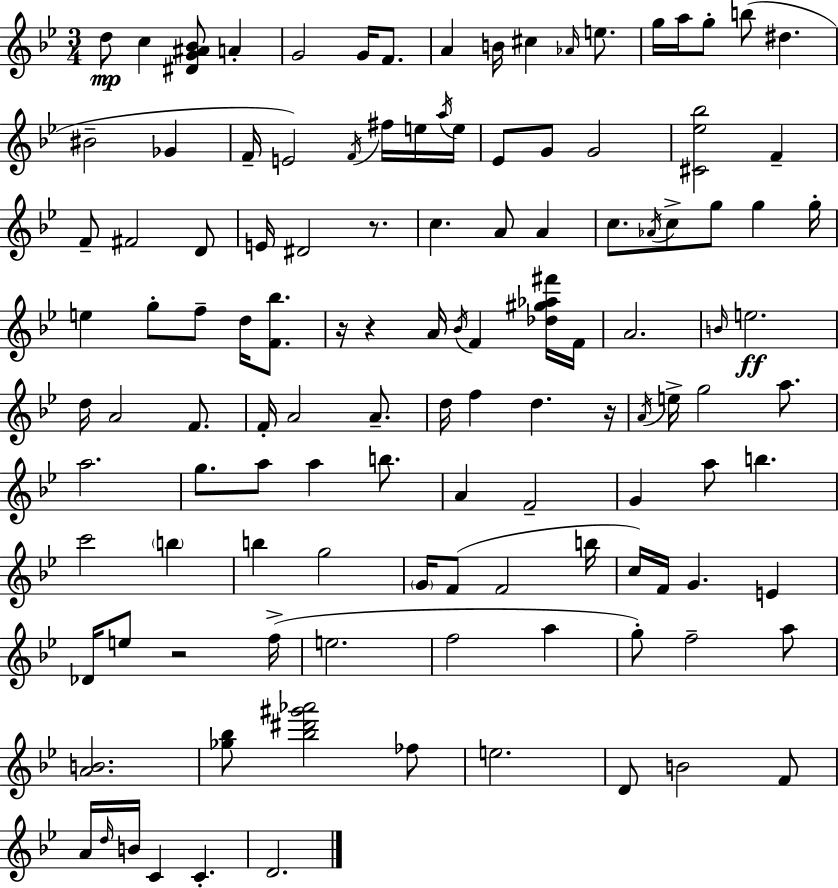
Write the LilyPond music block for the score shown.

{
  \clef treble
  \numericTimeSignature
  \time 3/4
  \key g \minor
  d''8\mp c''4 <dis' g' ais' bes'>8 a'4-. | g'2 g'16 f'8. | a'4 b'16 cis''4 \grace { aes'16 } e''8. | g''16 a''16 g''8-. b''8( dis''4. | \break bis'2-- ges'4 | f'16-- e'2) \acciaccatura { f'16 } fis''16 e''16 \acciaccatura { a''16 } e''16 | ees'8 g'8 g'2 | <cis' ees'' bes''>2 f'4-- | \break f'8-- fis'2 d'8 | e'16 dis'2 r8. | c''4. a'8 a'4 | c''8. \acciaccatura { aes'16 } c''8-> g''8 g''4 g''16-. | \break e''4 g''8-. f''8-- d''16 <f' bes''>8. | r16 r4 a'16 \acciaccatura { bes'16 } f'4 <des'' gis'' aes'' fis'''>16 f'16 | a'2. | \grace { b'16 } e''2.\ff | \break d''16 a'2 f'8. | f'16-. a'2 a'8.-- | d''16 f''4 d''4. r16 | \acciaccatura { a'16 } e''16-> g''2 a''8. | \break a''2. | g''8. a''8 a''4 b''8. | a'4 f'2-- | g'4 a''8 b''4. | \break c'''2 \parenthesize b''4 | b''4 g''2 | \parenthesize g'16 f'8( f'2 b''16 | c''16) f'16 g'4. e'4 | \break des'16 e''8 r2 f''16->( | e''2. | f''2 a''4 | g''8-.) f''2-- a''8 | \break <a' b'>2. | <ges'' bes''>8 <bes'' dis''' gis''' aes'''>2 fes''8 | e''2. | d'8 b'2 f'8 | \break a'16 \grace { d''16 } b'16 c'4 c'4.-. | d'2. | \bar "|."
}